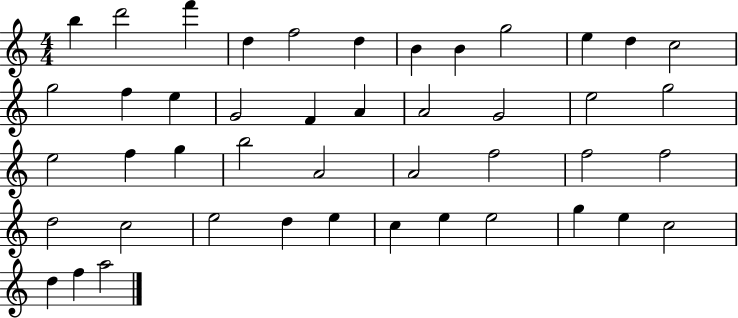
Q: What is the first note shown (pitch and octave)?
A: B5